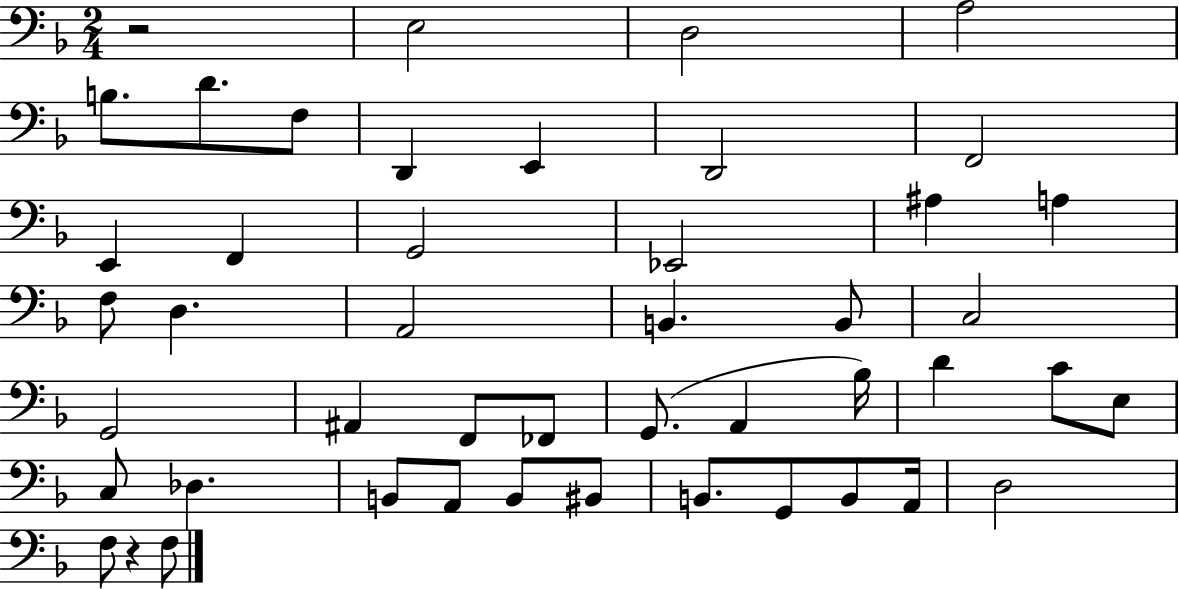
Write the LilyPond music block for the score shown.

{
  \clef bass
  \numericTimeSignature
  \time 2/4
  \key f \major
  r2 | e2 | d2 | a2 | \break b8. d'8. f8 | d,4 e,4 | d,2 | f,2 | \break e,4 f,4 | g,2 | ees,2 | ais4 a4 | \break f8 d4. | a,2 | b,4. b,8 | c2 | \break g,2 | ais,4 f,8 fes,8 | g,8.( a,4 bes16) | d'4 c'8 e8 | \break c8 des4. | b,8 a,8 b,8 bis,8 | b,8. g,8 b,8 a,16 | d2 | \break f8 r4 f8 | \bar "|."
}